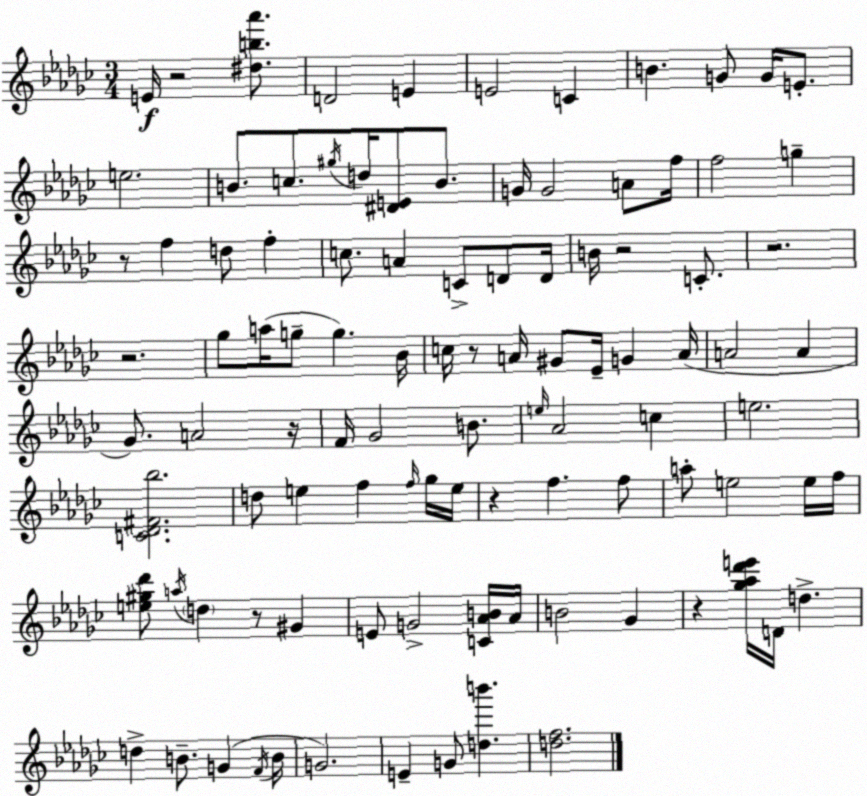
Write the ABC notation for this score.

X:1
T:
M:3/4
L:1/8
K:Ebm
!f!=E/2 z4 [^d=ba']3/2 | =D4 =E2 | =E4 =C2 | =B3 =G =G/2 .=E3/2 |
=e6 | =B3/2 =c3/2 {/^g/2} =d/2 [^D=E] =B3/2 | =G/2 =G4 =A f/2 | f4 !tenuto!=g2 |
z f2 =d .f2 | =c3/2 =A2 !accent!=C =D =D/2 | =B/2 z4 .=C3/2 | z6 |
z6 | g (=a/2 !tenuto!=g =g3) B/2 | =c/2 z =A/2 ^G !tenuto!E/2 =G2 (=A/2 | =A4 =A2 |
G3/2) =A4 z/2 | F/2 G4 =B3/2 | {=e/2} A4 =c2 | =e6 |
[=CD^Fb]6 | =d =e2 f2 {f/2} g/2 =e/2 | z2 f3 f | .=a =e4 =e/2 f/2 |
[=e^gd'] {/=a/2} =d2 z ^G2 | =E !accent!=G4 [=CA=B]/2 A/2 | =B4 G2 | z2 [gad'=e']/2 =D/2 !accent!=d3 |
!accent!=d2 !tenuto!=B3/2 (=G2 {/F/2} =B/2 | =G6) | !tenuto!=E2 =G [=d=b']3 | [=df]6 |]